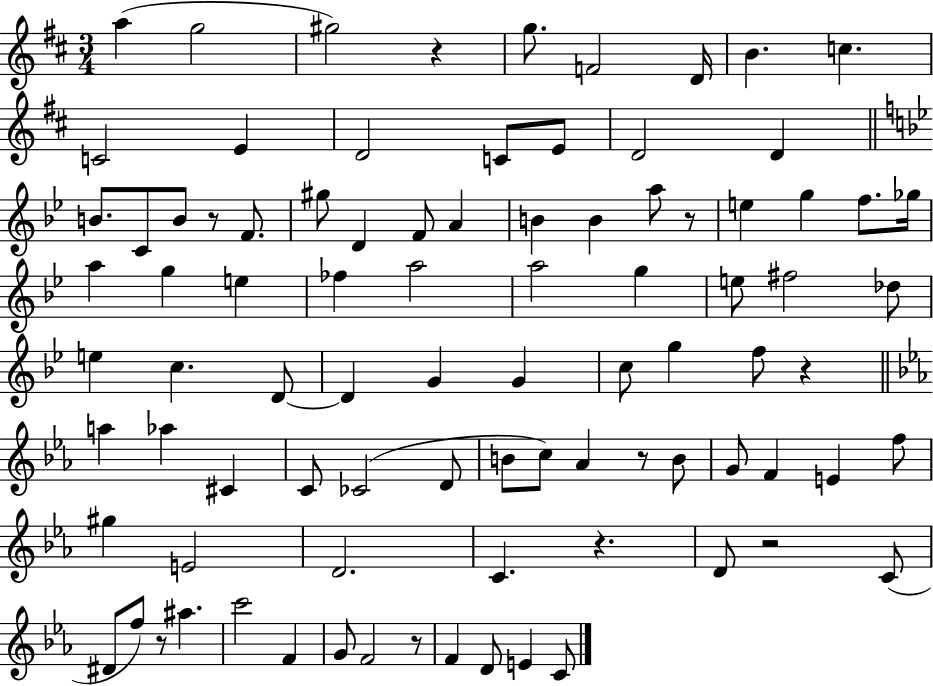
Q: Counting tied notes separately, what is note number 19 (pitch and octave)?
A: F4